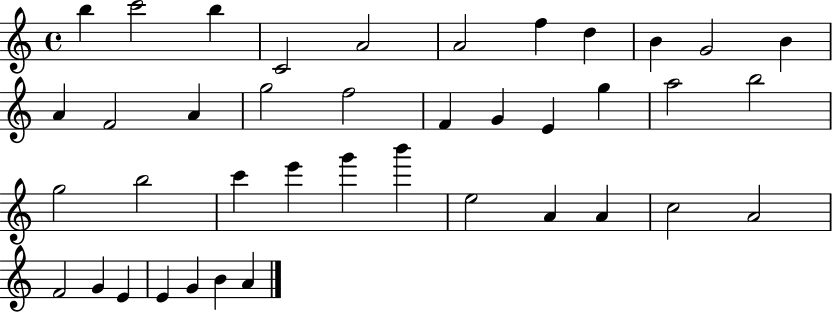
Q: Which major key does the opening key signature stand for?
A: C major